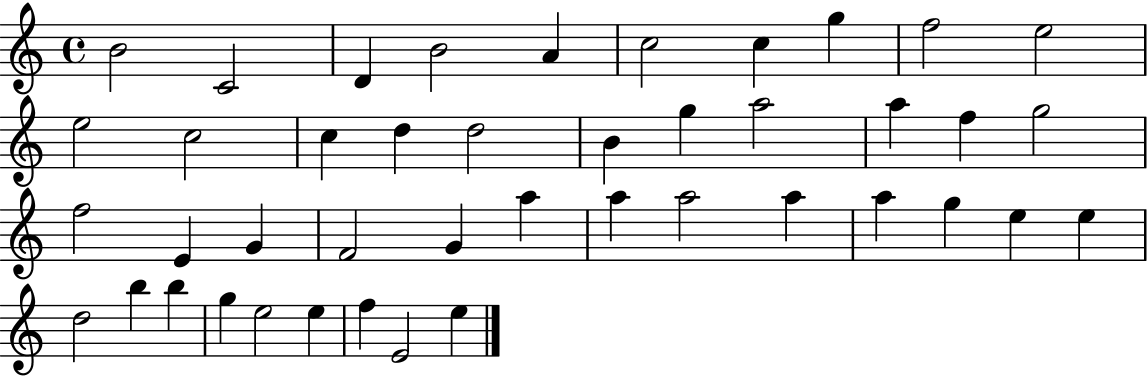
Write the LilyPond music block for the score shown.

{
  \clef treble
  \time 4/4
  \defaultTimeSignature
  \key c \major
  b'2 c'2 | d'4 b'2 a'4 | c''2 c''4 g''4 | f''2 e''2 | \break e''2 c''2 | c''4 d''4 d''2 | b'4 g''4 a''2 | a''4 f''4 g''2 | \break f''2 e'4 g'4 | f'2 g'4 a''4 | a''4 a''2 a''4 | a''4 g''4 e''4 e''4 | \break d''2 b''4 b''4 | g''4 e''2 e''4 | f''4 e'2 e''4 | \bar "|."
}